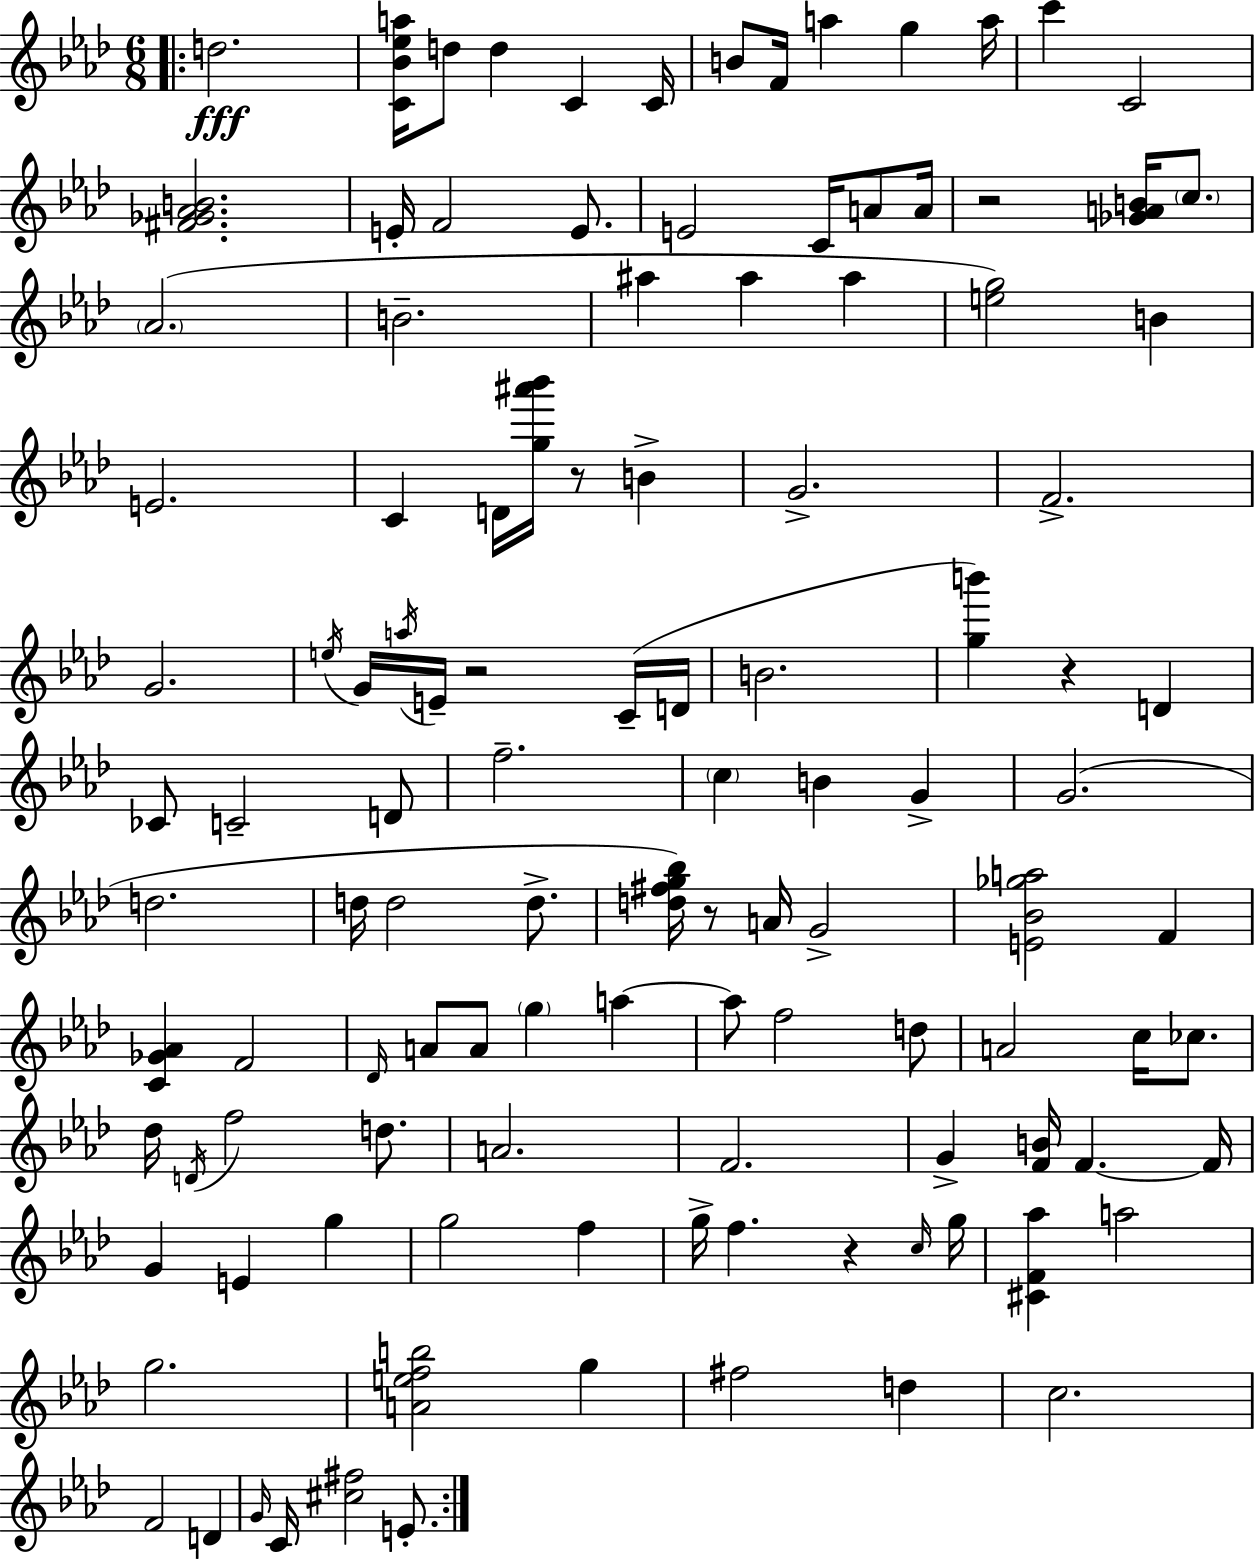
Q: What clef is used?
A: treble